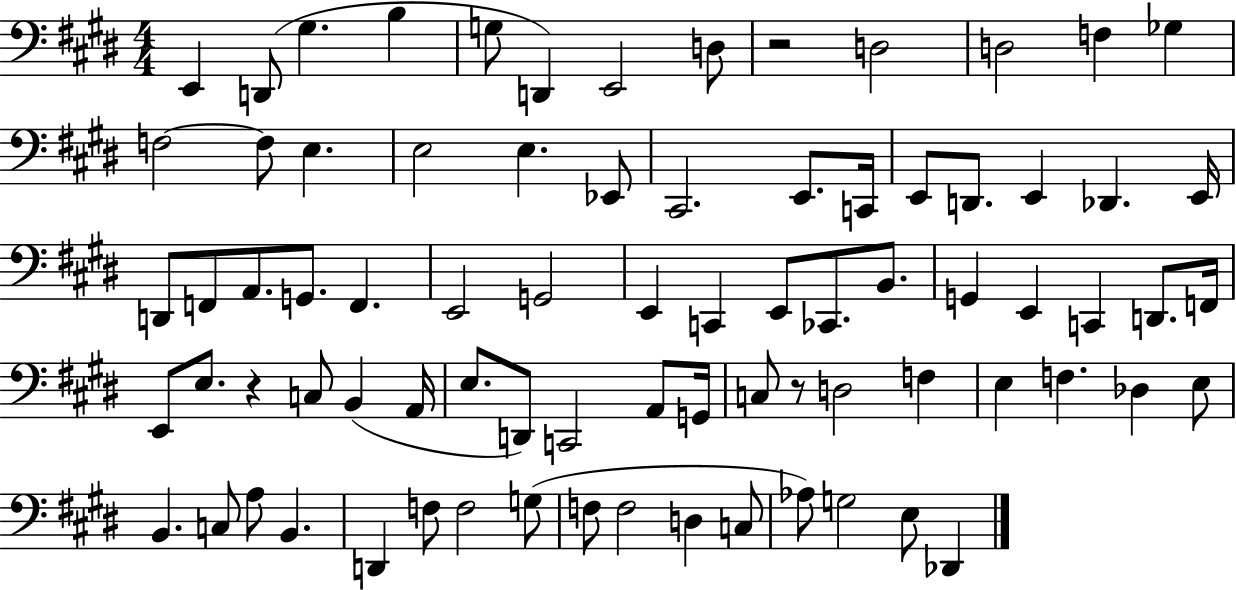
{
  \clef bass
  \numericTimeSignature
  \time 4/4
  \key e \major
  e,4 d,8( gis4. b4 | g8 d,4) e,2 d8 | r2 d2 | d2 f4 ges4 | \break f2~ f8 e4. | e2 e4. ees,8 | cis,2. e,8. c,16 | e,8 d,8. e,4 des,4. e,16 | \break d,8 f,8 a,8. g,8. f,4. | e,2 g,2 | e,4 c,4 e,8 ces,8. b,8. | g,4 e,4 c,4 d,8. f,16 | \break e,8 e8. r4 c8 b,4( a,16 | e8. d,8) c,2 a,8 g,16 | c8 r8 d2 f4 | e4 f4. des4 e8 | \break b,4. c8 a8 b,4. | d,4 f8 f2 g8( | f8 f2 d4 c8 | aes8) g2 e8 des,4 | \break \bar "|."
}